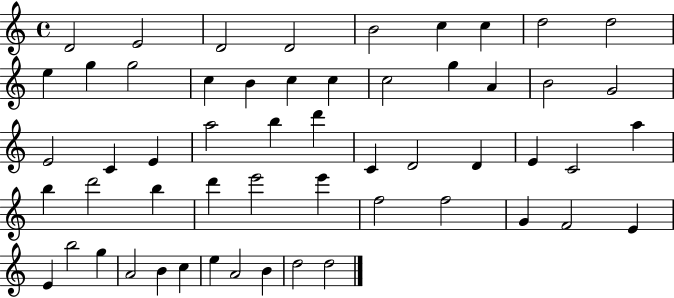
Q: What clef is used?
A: treble